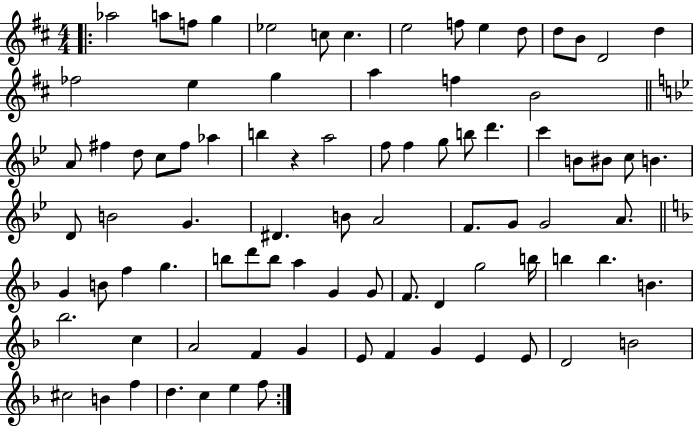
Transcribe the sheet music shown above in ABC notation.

X:1
T:
M:4/4
L:1/8
K:D
|: _a4 =a =f g2 | _e4 =c =c3 | e4 =f e2 d | d B D4 d2 |
_f4 e2 g2 | a2 =f2 B4 ||
K:Bb
A ^f2 d c ^f _a2 | =b2 z2 a4 | f f2 g =b d'3 | c'2 =B ^B c =B3 |
D =B4 G3 | ^D3 =B A4 | F3/2 G G4 A3/2 ||
K:Dm
G2 =B f2 g3 | =b d' =b a2 G2 G | F3/2 D2 g4 =b/2 | =b2 =b3 =B3 |
b6 c2 | A4 F2 G2 | E F2 G2 E2 E | D4 =B4 |
^c4 =B2 f2 | d3 c2 e2 f :|